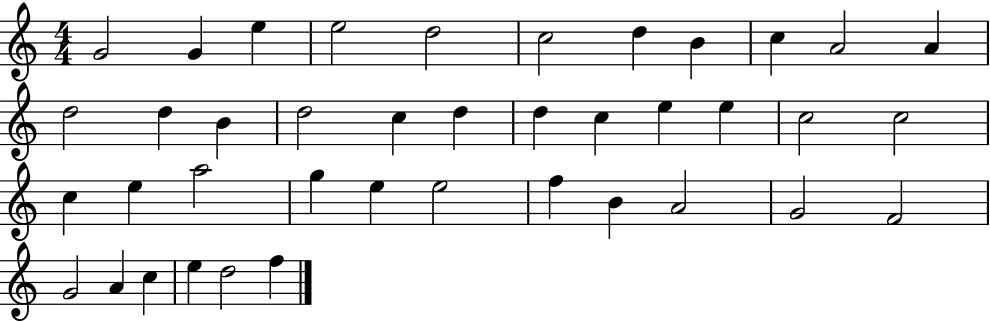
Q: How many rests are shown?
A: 0